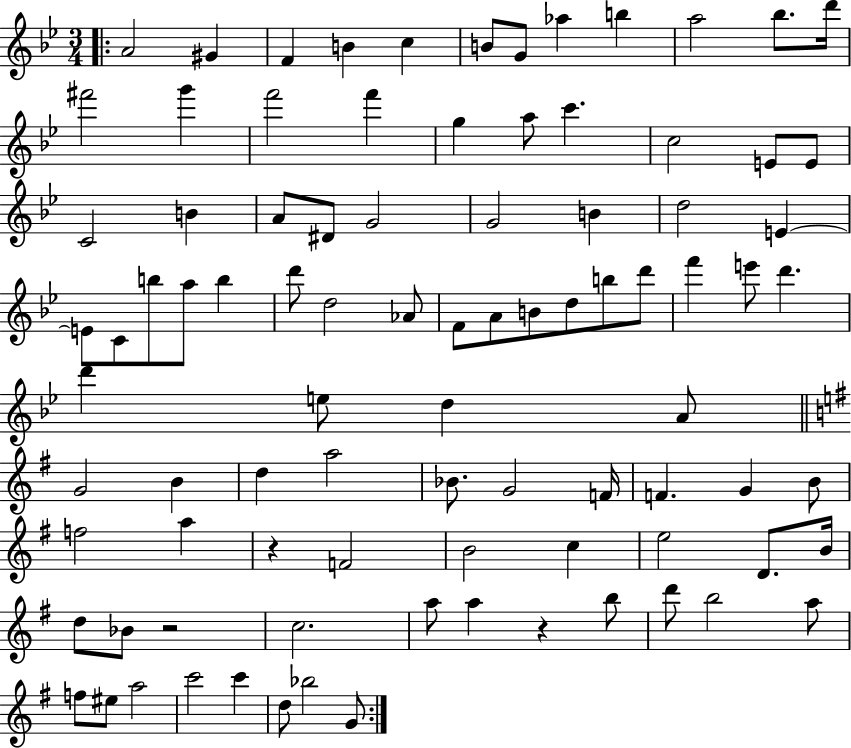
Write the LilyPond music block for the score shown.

{
  \clef treble
  \numericTimeSignature
  \time 3/4
  \key bes \major
  \repeat volta 2 { \bar ".|:" a'2 gis'4 | f'4 b'4 c''4 | b'8 g'8 aes''4 b''4 | a''2 bes''8. d'''16 | \break fis'''2 g'''4 | f'''2 f'''4 | g''4 a''8 c'''4. | c''2 e'8 e'8 | \break c'2 b'4 | a'8 dis'8 g'2 | g'2 b'4 | d''2 e'4~ | \break e'8 c'8 b''8 a''8 b''4 | d'''8 d''2 aes'8 | f'8 a'8 b'8 d''8 b''8 d'''8 | f'''4 e'''8 d'''4. | \break d'''4 e''8 d''4 a'8 | \bar "||" \break \key g \major g'2 b'4 | d''4 a''2 | bes'8. g'2 f'16 | f'4. g'4 b'8 | \break f''2 a''4 | r4 f'2 | b'2 c''4 | e''2 d'8. b'16 | \break d''8 bes'8 r2 | c''2. | a''8 a''4 r4 b''8 | d'''8 b''2 a''8 | \break f''8 eis''8 a''2 | c'''2 c'''4 | d''8 bes''2 g'8 | }
}